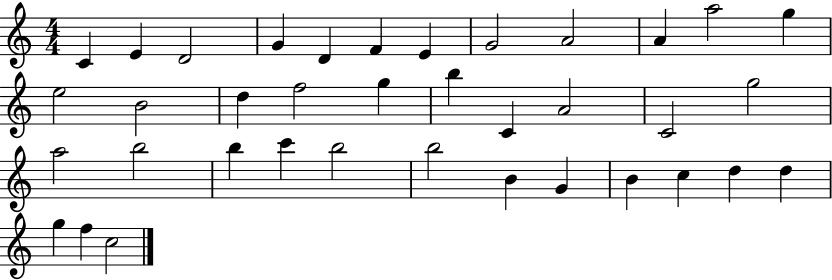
X:1
T:
M:4/4
L:1/8
K:C
C2 E2 D4 | G2 D2 F2 E2 | G4 A4 | A2 a4 g2 |
e4 B4 | d2 f4 g2 | b2 C2 A4 | C4 g4 |
a4 b4 | b2 c'2 b4 | b4 B2 G2 | B2 c2 d2 d2 |
g2 f2 c4 |]